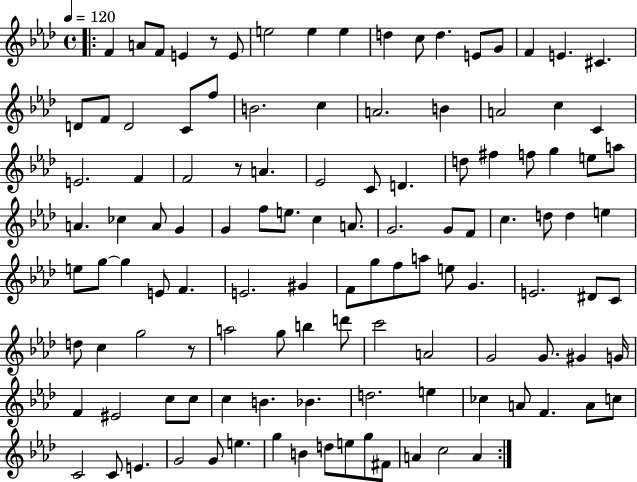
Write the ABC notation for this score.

X:1
T:
M:C
L:1/8
Q:1/4=120
K:Ab
|: F2 =A F =E2 z =E | =e4 =e2 =e2 | =d2 c =d3 =E G | F2 =E3 ^C3 |
=D F =D4 C f | =B6 c2 | =A6 =B2 | =A4 c2 C2 |
=E6 F2 | F4 z =A3 | E4 C =D3 | =d ^f2 =f g2 =e =a |
=A3 _c2 =A G2 | G2 f =e3/2 c2 =A3/2 | G6 G F | c3 =d =d2 =e2 |
=e g- g2 =E F3 | =E6 ^G2 | F g f =a =e G3 | =E6 ^D C |
=d c2 g4 z | =a4 g =b2 =d' | c'4 =A4 | G4 G3/2 ^G2 =G/2 |
F2 ^E4 c c | c2 =B3 _B3 | =d6 =e2 | _c2 =A F3 =A =c |
C4 C =E3 | G4 G =e3 | g2 =B2 =d =e g ^F | =A2 c4 =A2 :|